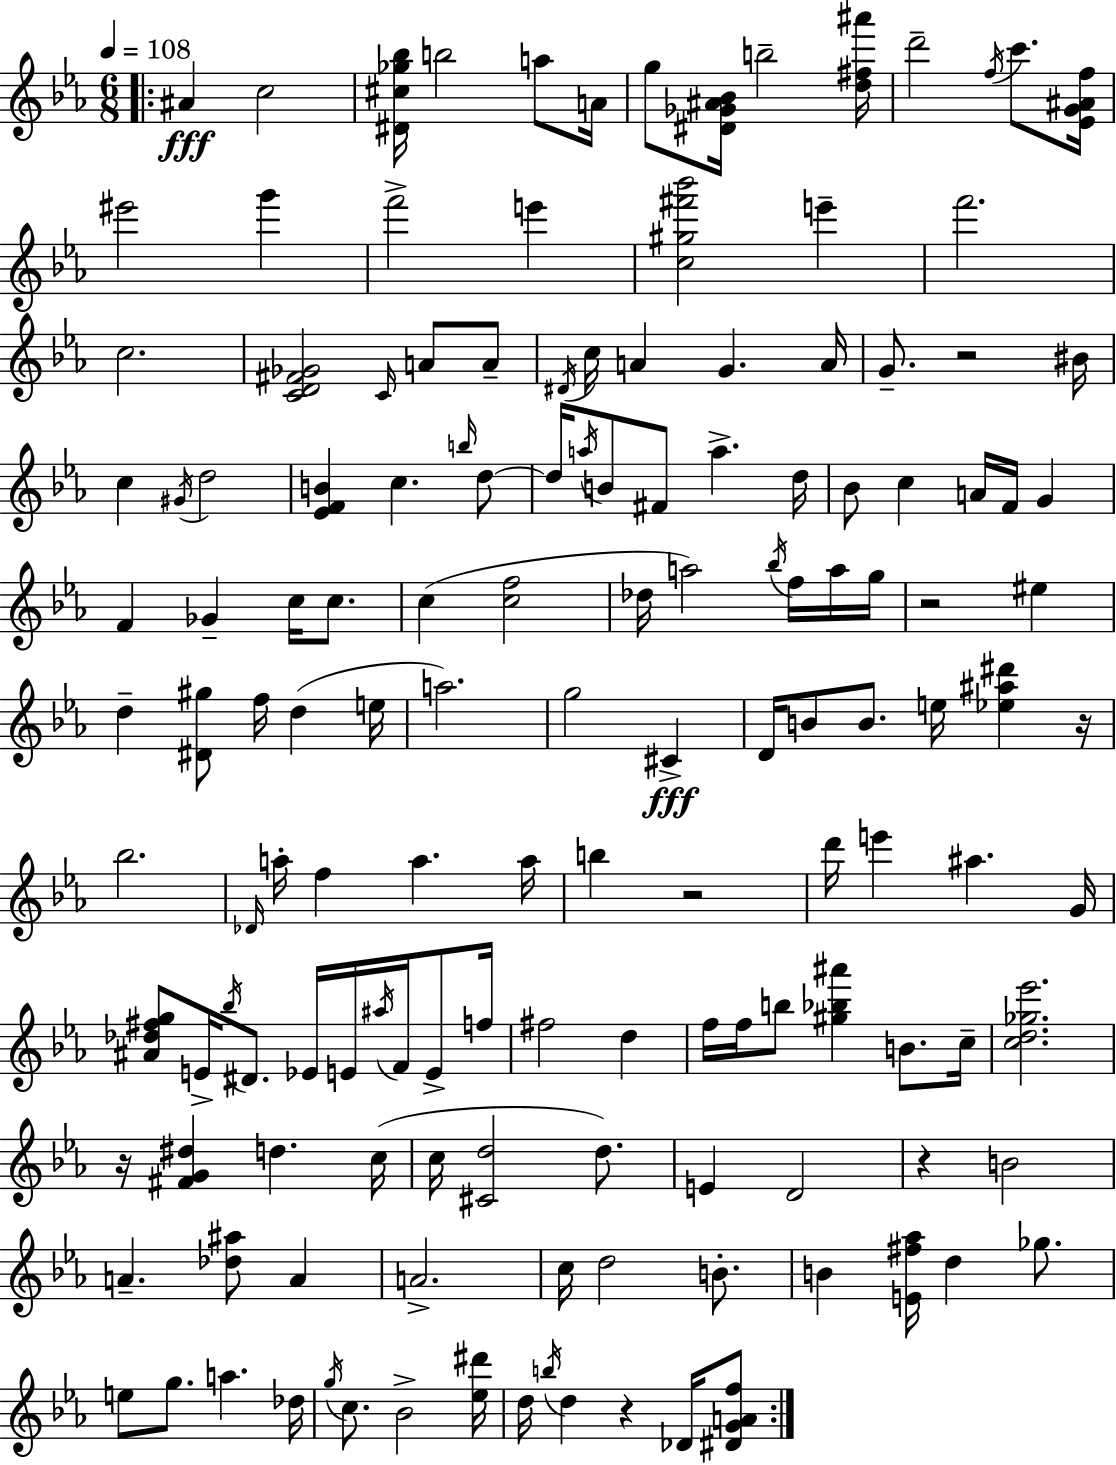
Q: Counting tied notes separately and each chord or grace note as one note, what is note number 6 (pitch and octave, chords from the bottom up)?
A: A4